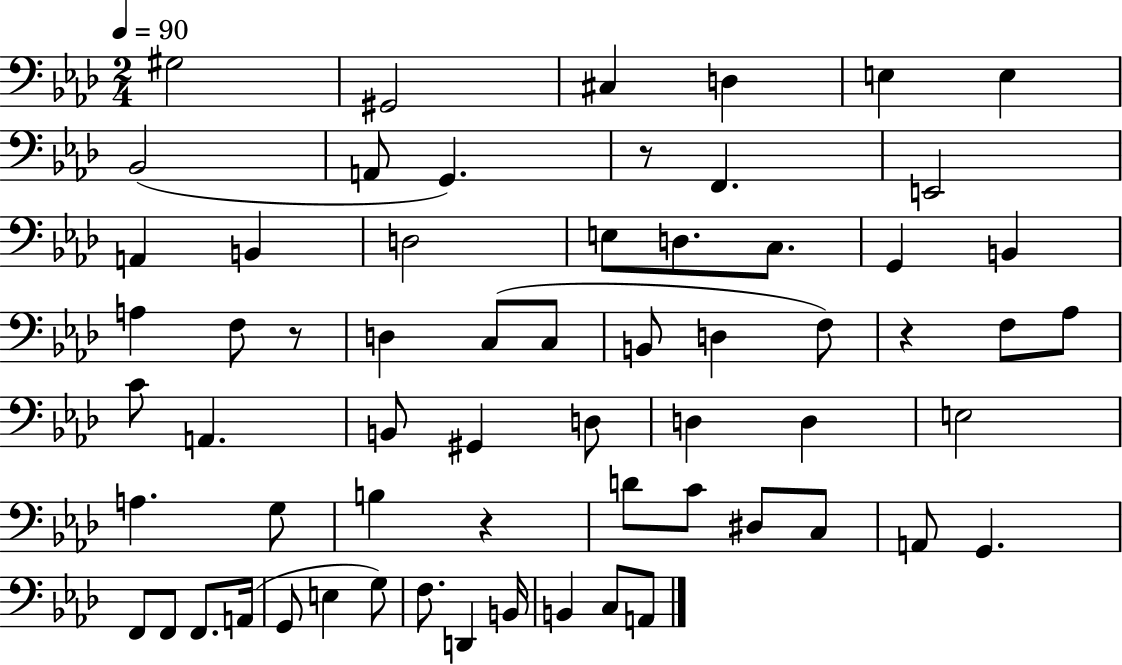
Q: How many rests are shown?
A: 4